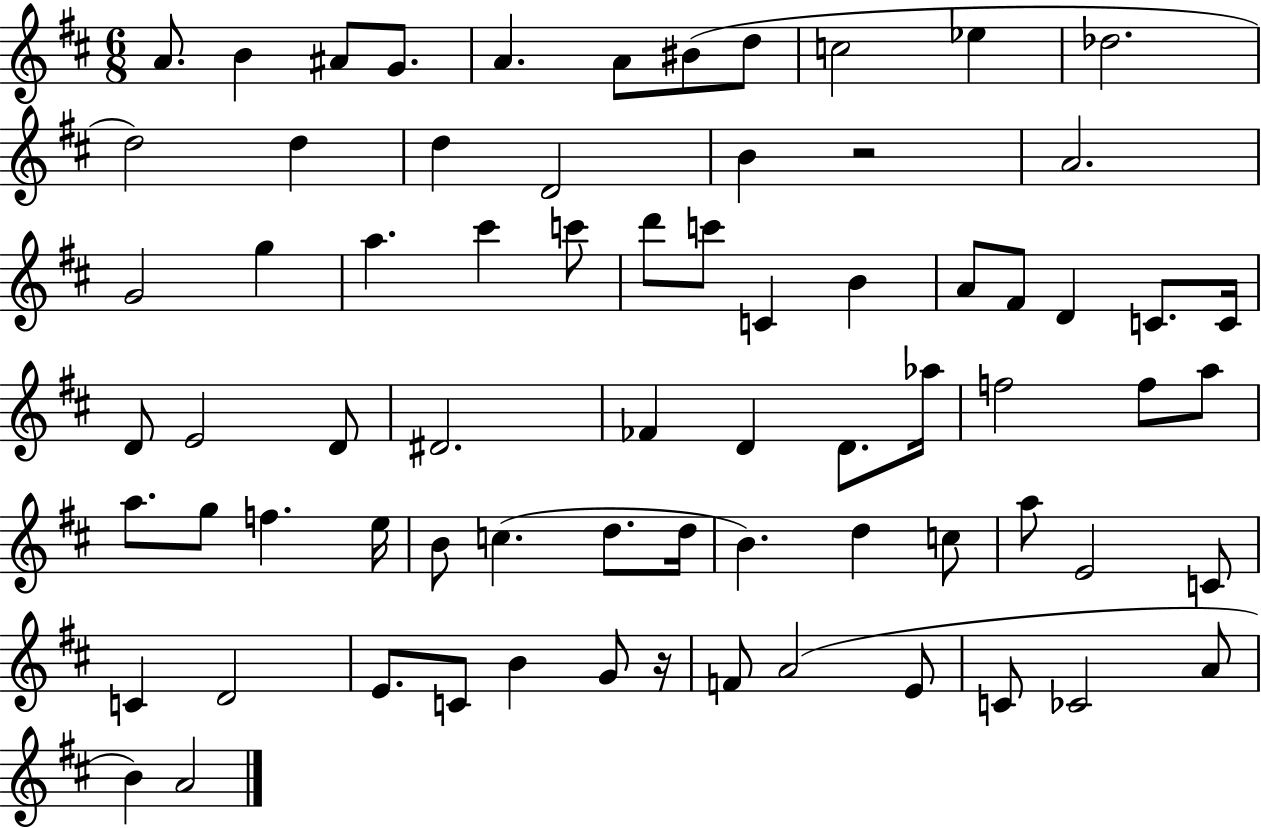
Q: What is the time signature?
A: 6/8